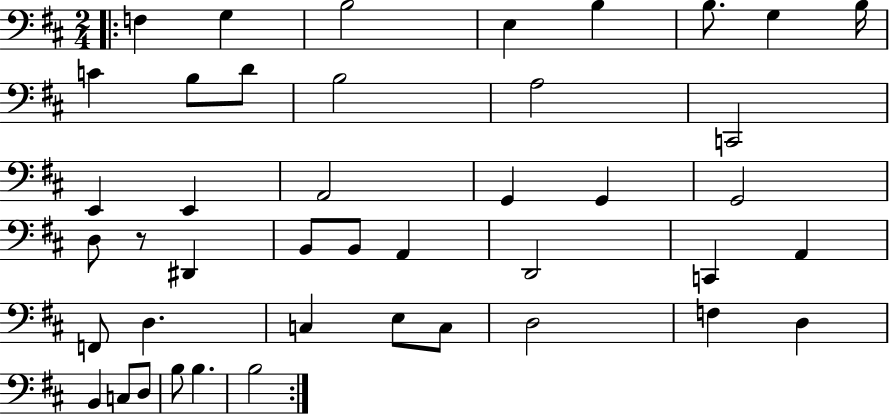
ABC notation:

X:1
T:
M:2/4
L:1/8
K:D clef=bass
|: =F,2 G,2 | B,4 | E,2 B,2 | B,3/2 G,2 B,/2 |
=C2 B, D | B,4 | A,4 | =C,,4 |
E,,2 E,,2 | A,,4 | G,,2 G,,2 | G,,4 |
D, z ^D,,2 | B,, B,, A,,2 | D,,4 | =C,,2 A,,2 |
=F,, D,3 | =C,2 E, =C, | D,4 | =F,2 D,2 |
B,,2 =C, D, | B, B,3 | B,4 :|